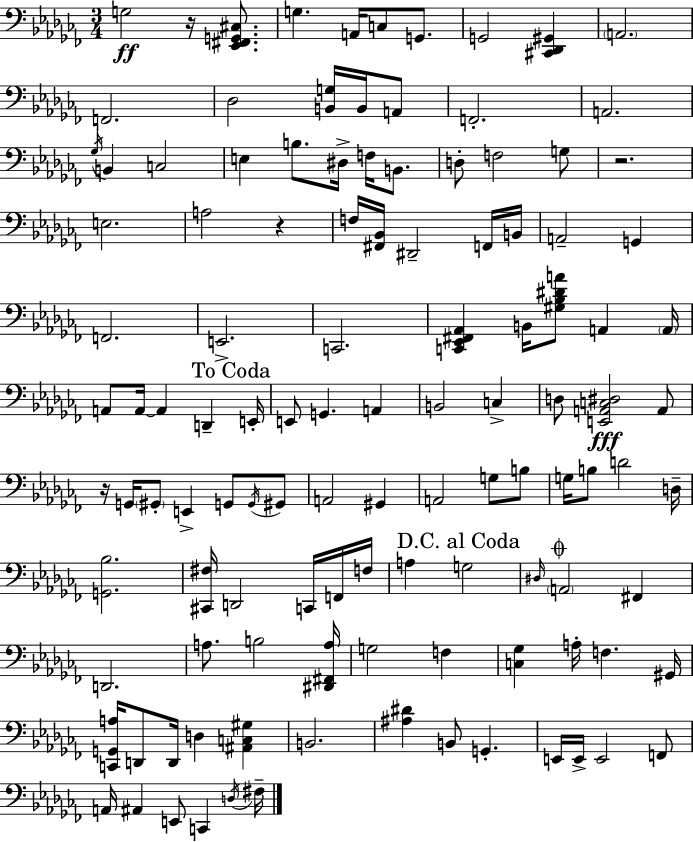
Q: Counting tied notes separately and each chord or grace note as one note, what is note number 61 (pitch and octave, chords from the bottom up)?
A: G2